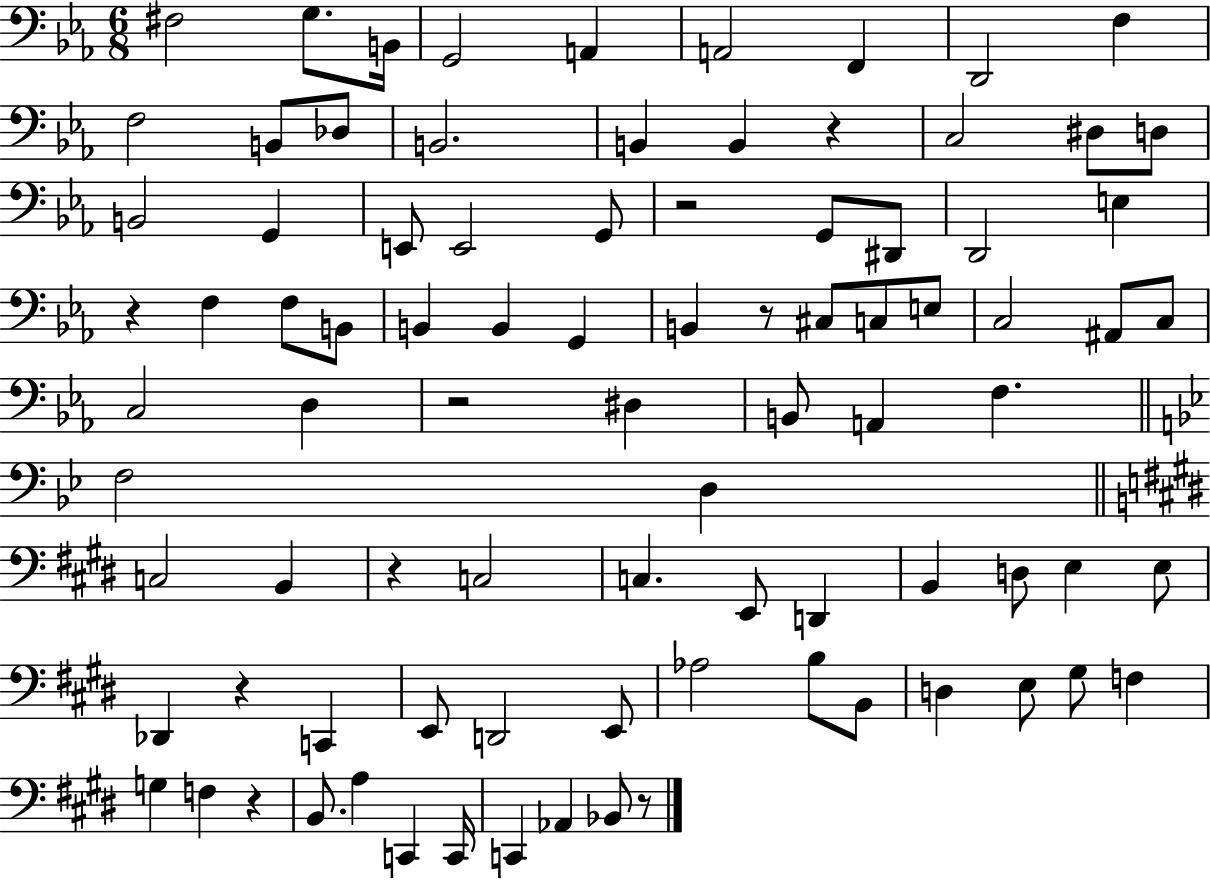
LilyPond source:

{
  \clef bass
  \numericTimeSignature
  \time 6/8
  \key ees \major
  fis2 g8. b,16 | g,2 a,4 | a,2 f,4 | d,2 f4 | \break f2 b,8 des8 | b,2. | b,4 b,4 r4 | c2 dis8 d8 | \break b,2 g,4 | e,8 e,2 g,8 | r2 g,8 dis,8 | d,2 e4 | \break r4 f4 f8 b,8 | b,4 b,4 g,4 | b,4 r8 cis8 c8 e8 | c2 ais,8 c8 | \break c2 d4 | r2 dis4 | b,8 a,4 f4. | \bar "||" \break \key bes \major f2 d4 | \bar "||" \break \key e \major c2 b,4 | r4 c2 | c4. e,8 d,4 | b,4 d8 e4 e8 | \break des,4 r4 c,4 | e,8 d,2 e,8 | aes2 b8 b,8 | d4 e8 gis8 f4 | \break g4 f4 r4 | b,8. a4 c,4 c,16 | c,4 aes,4 bes,8 r8 | \bar "|."
}